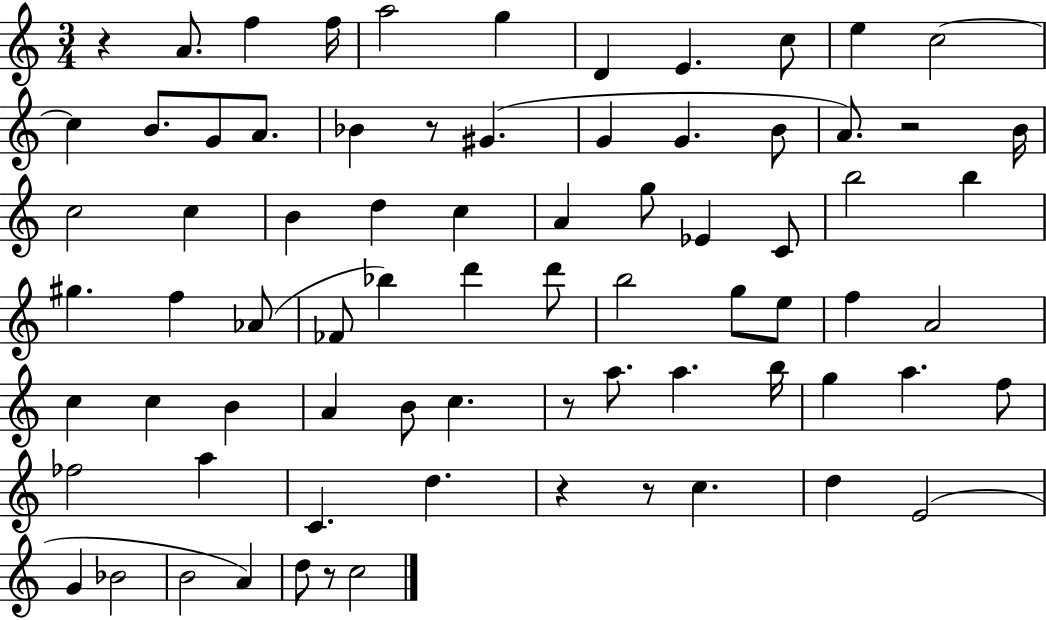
X:1
T:
M:3/4
L:1/8
K:C
z2 A3/2 f2 f/2 | a4 g2 | D2 E3 c | e2 c4- |
c2 B3/2 G A3/2 | _B2 z (^G3 | G2 G3 B | A3/2) z4 B/2 |
c4 c2 | B2 d2 c2 | A2 g _E2 C | b4 b2 |
^g3 f2 (_A | _F _b2) d'2 d' | b4 g e | f2 A4 |
c2 c2 B2 | A2 B c3 | z a3/2 a3 b/2 | g2 a3 f |
_f4 a2 | C3 d3 | z2 z c3 | d2 (E4 |
G2 _B4 | B4 A2) | d z c4 |]